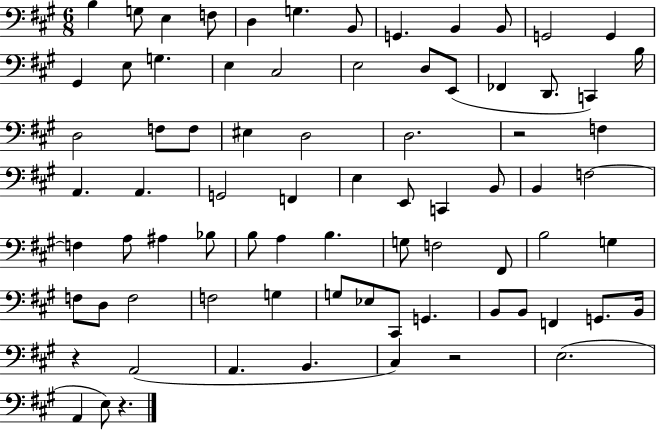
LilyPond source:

{
  \clef bass
  \numericTimeSignature
  \time 6/8
  \key a \major
  b4 g8 e4 f8 | d4 g4. b,8 | g,4. b,4 b,8 | g,2 g,4 | \break gis,4 e8 g4. | e4 cis2 | e2 d8 e,8( | fes,4 d,8. c,4) b16 | \break d2 f8 f8 | eis4 d2 | d2. | r2 f4 | \break a,4. a,4. | g,2 f,4 | e4 e,8 c,4 b,8 | b,4 f2~ | \break f4 a8 ais4 bes8 | b8 a4 b4. | g8 f2 fis,8 | b2 g4 | \break f8 d8 f2 | f2 g4 | g8 ees8 cis,8 g,4. | b,8 b,8 f,4 g,8. b,16 | \break r4 a,2( | a,4. b,4. | cis4) r2 | e2.( | \break a,4 e8) r4. | \bar "|."
}